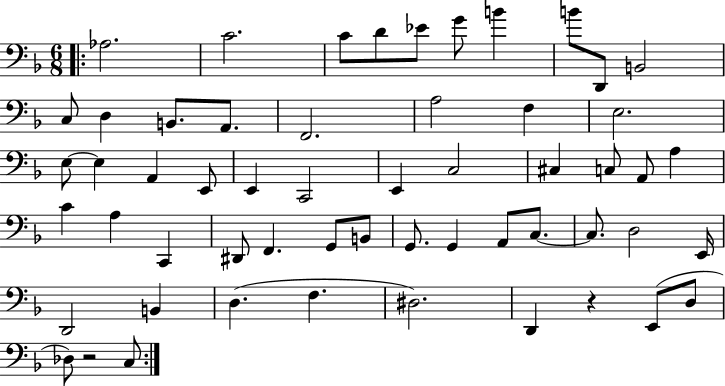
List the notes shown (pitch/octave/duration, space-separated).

Ab3/h. C4/h. C4/e D4/e Eb4/e G4/e B4/q B4/e D2/e B2/h C3/e D3/q B2/e. A2/e. F2/h. A3/h F3/q E3/h. E3/e E3/q A2/q E2/e E2/q C2/h E2/q C3/h C#3/q C3/e A2/e A3/q C4/q A3/q C2/q D#2/e F2/q. G2/e B2/e G2/e. G2/q A2/e C3/e. C3/e. D3/h E2/s D2/h B2/q D3/q. F3/q. D#3/h. D2/q R/q E2/e D3/e Db3/e R/h C3/e